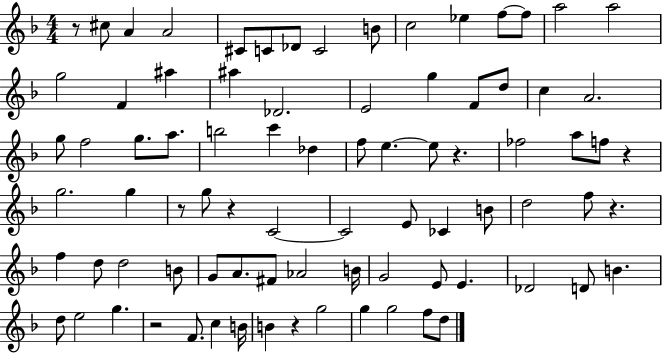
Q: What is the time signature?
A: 4/4